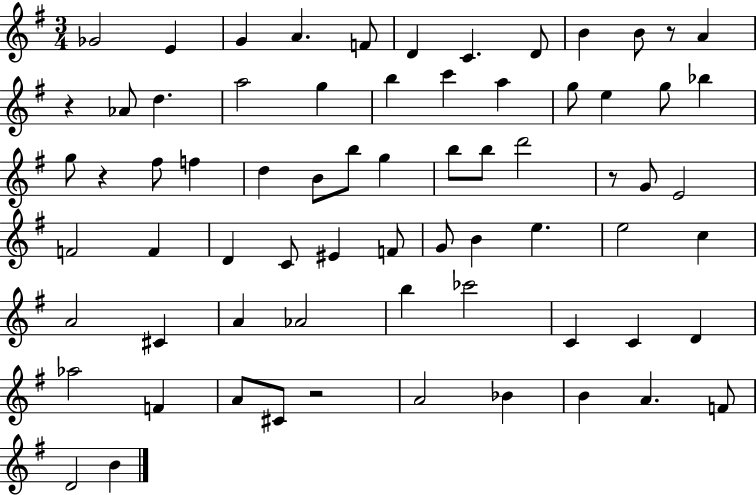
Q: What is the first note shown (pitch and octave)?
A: Gb4